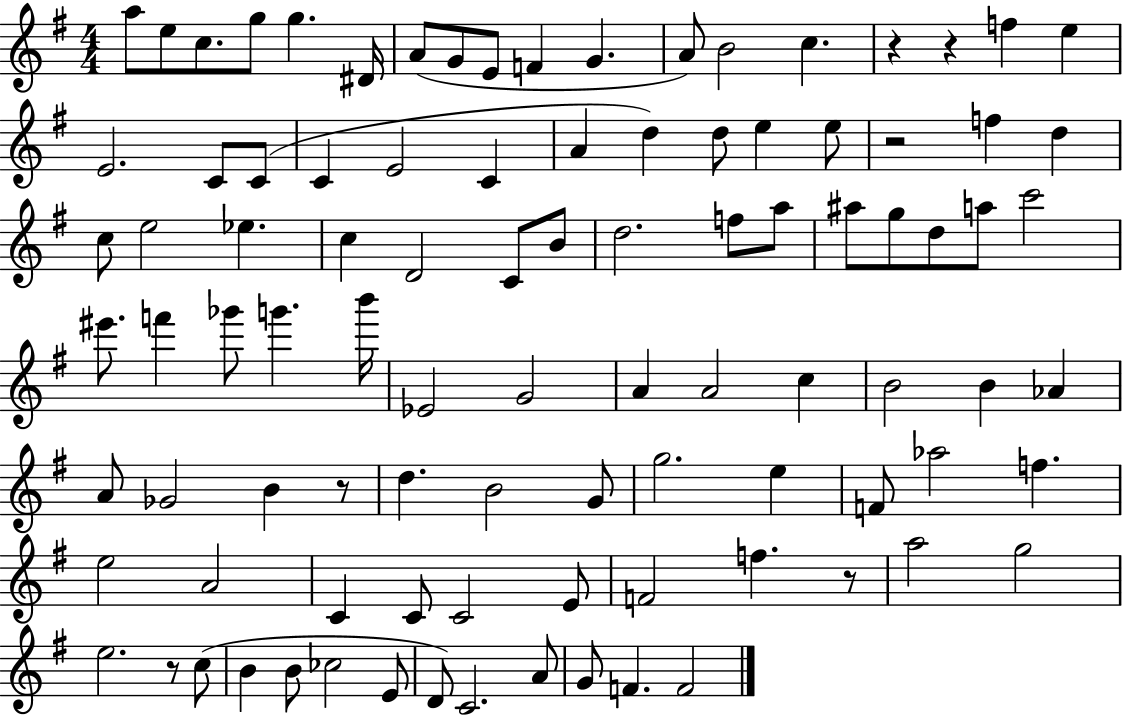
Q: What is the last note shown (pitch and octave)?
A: F4